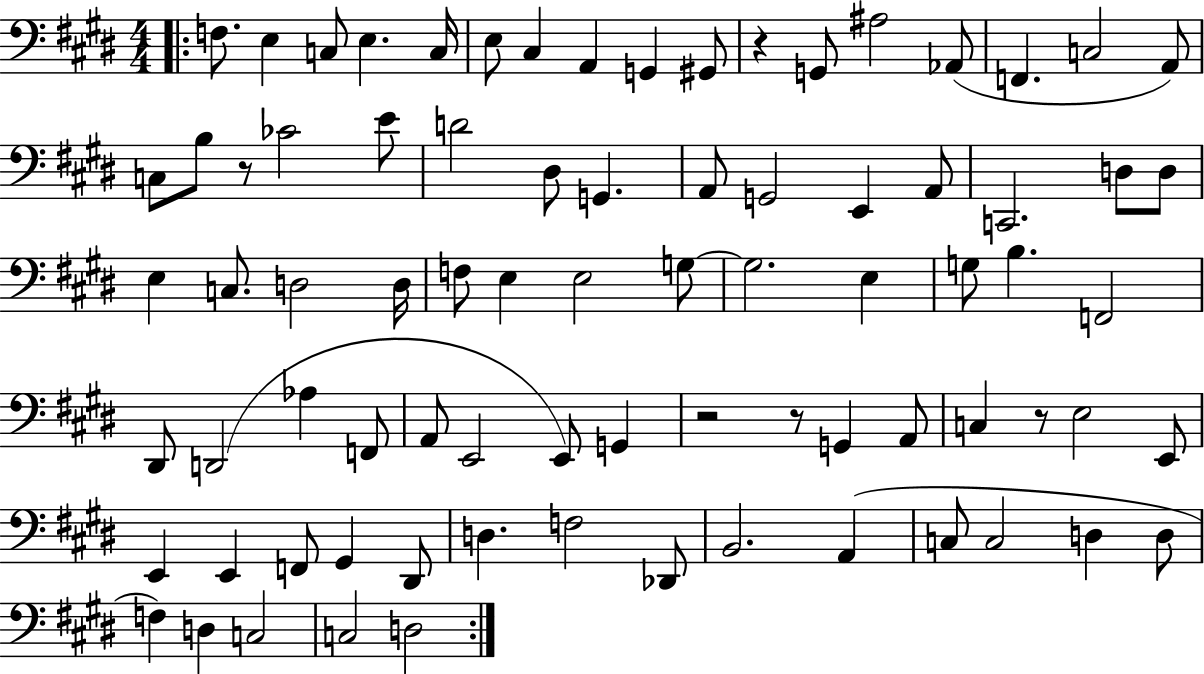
{
  \clef bass
  \numericTimeSignature
  \time 4/4
  \key e \major
  \repeat volta 2 { \bar ".|:" f8. e4 c8 e4. c16 | e8 cis4 a,4 g,4 gis,8 | r4 g,8 ais2 aes,8( | f,4. c2 a,8) | \break c8 b8 r8 ces'2 e'8 | d'2 dis8 g,4. | a,8 g,2 e,4 a,8 | c,2. d8 d8 | \break e4 c8. d2 d16 | f8 e4 e2 g8~ | g2. e4 | g8 b4. f,2 | \break dis,8 d,2( aes4 f,8 | a,8 e,2 e,8) g,4 | r2 r8 g,4 a,8 | c4 r8 e2 e,8 | \break e,4 e,4 f,8 gis,4 dis,8 | d4. f2 des,8 | b,2. a,4( | c8 c2 d4 d8 | \break f4) d4 c2 | c2 d2 | }
}